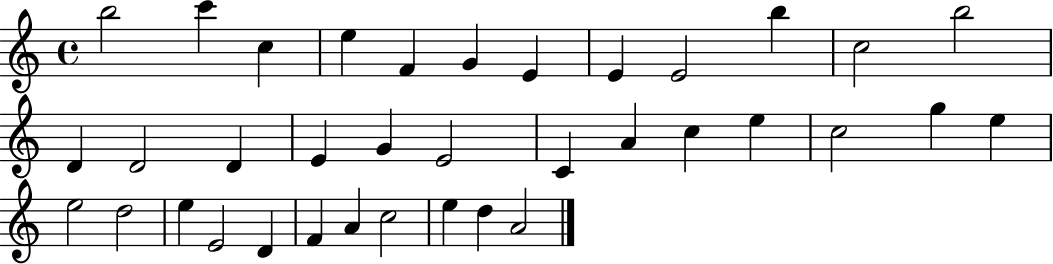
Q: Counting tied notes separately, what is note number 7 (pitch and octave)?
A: E4